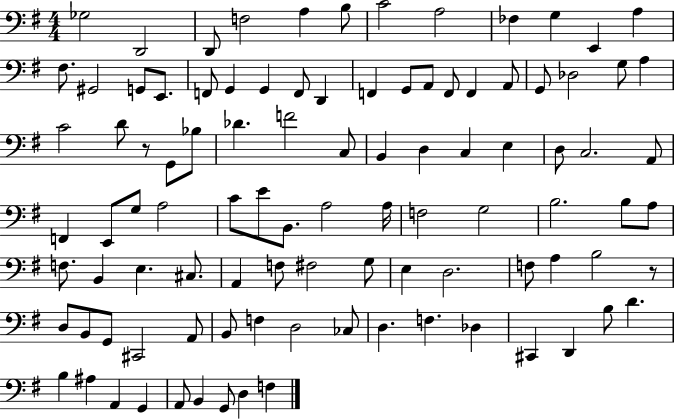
Gb3/h D2/h D2/e F3/h A3/q B3/e C4/h A3/h Fb3/q G3/q E2/q A3/q F#3/e. G#2/h G2/e E2/e. F2/e G2/q G2/q F2/e D2/q F2/q G2/e A2/e F2/e F2/q A2/e G2/e Db3/h G3/e A3/q C4/h D4/e R/e G2/e Bb3/e Db4/q. F4/h C3/e B2/q D3/q C3/q E3/q D3/e C3/h. A2/e F2/q E2/e G3/e A3/h C4/e E4/e B2/e. A3/h A3/s F3/h G3/h B3/h. B3/e A3/e F3/e. B2/q E3/q. C#3/e. A2/q F3/e F#3/h G3/e E3/q D3/h. F3/e A3/q B3/h R/e D3/e B2/e G2/e C#2/h A2/e B2/e F3/q D3/h Cb3/e D3/q. F3/q. Db3/q C#2/q D2/q B3/e D4/q. B3/q A#3/q A2/q G2/q A2/e B2/q G2/e D3/q F3/q